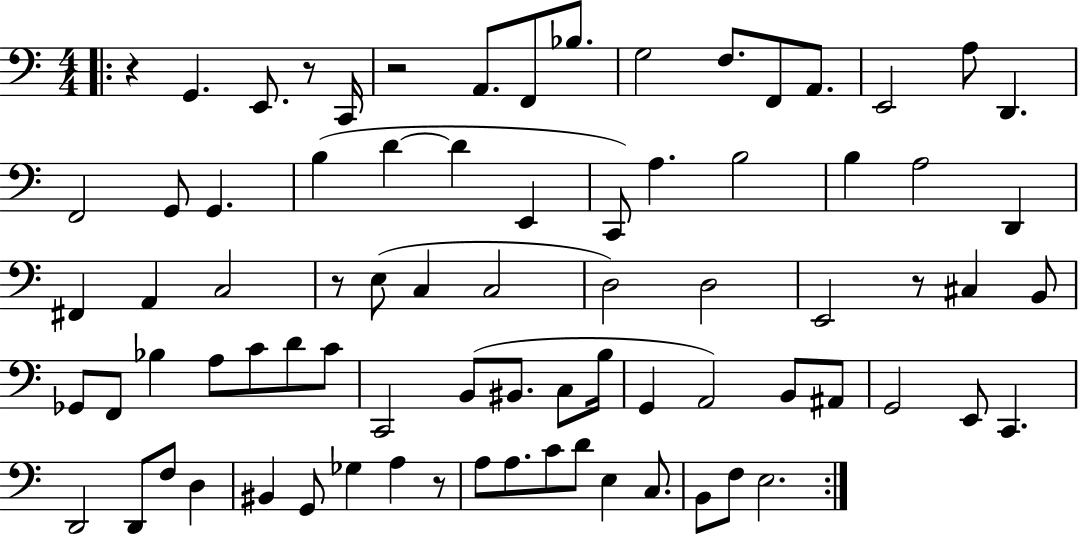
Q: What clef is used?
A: bass